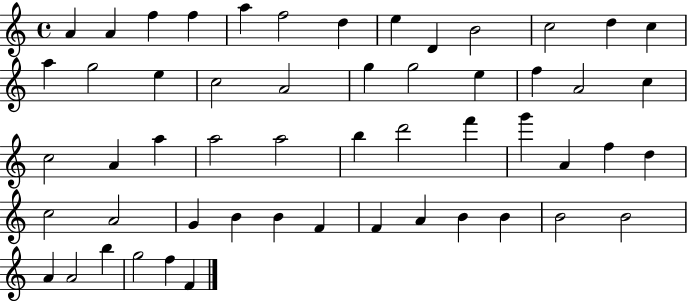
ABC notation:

X:1
T:
M:C
L:1/8
K:C
A2 A2 f2 f2 | a2 f4 d2 | e2 D2 B4 | c4 d2 c2 |
a2 g4 e2 | c4 A4 | g2 g4 e2 | f2 A4 c2 |
c4 A2 a2 | a4 a4 | b2 d'4 f'2 | g'2 A2 f2 d2 |
c4 A4 | G2 B2 B2 F2 | F2 A2 B2 B2 | B4 B4 |
A2 A4 b2 | g4 f2 F2 |]